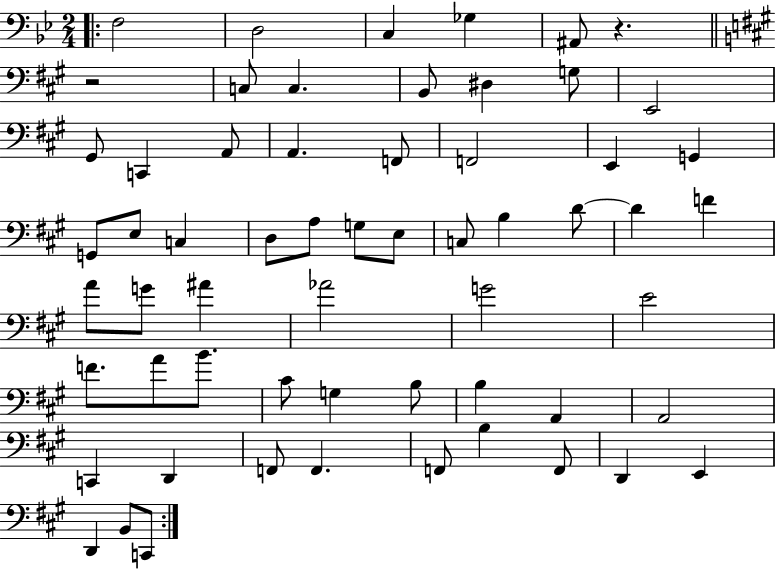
{
  \clef bass
  \numericTimeSignature
  \time 2/4
  \key bes \major
  \repeat volta 2 { \bar ".|:" f2 | d2 | c4 ges4 | ais,8 r4. | \break \bar "||" \break \key a \major r2 | c8 c4. | b,8 dis4 g8 | e,2 | \break gis,8 c,4 a,8 | a,4. f,8 | f,2 | e,4 g,4 | \break g,8 e8 c4 | d8 a8 g8 e8 | c8 b4 d'8~ | d'4 f'4 | \break a'8 g'8 ais'4 | aes'2 | g'2 | e'2 | \break f'8. a'8 b'8. | cis'8 g4 b8 | b4 a,4 | a,2 | \break c,4 d,4 | f,8 f,4. | f,8 b4 f,8 | d,4 e,4 | \break d,4 b,8 c,8 | }
}